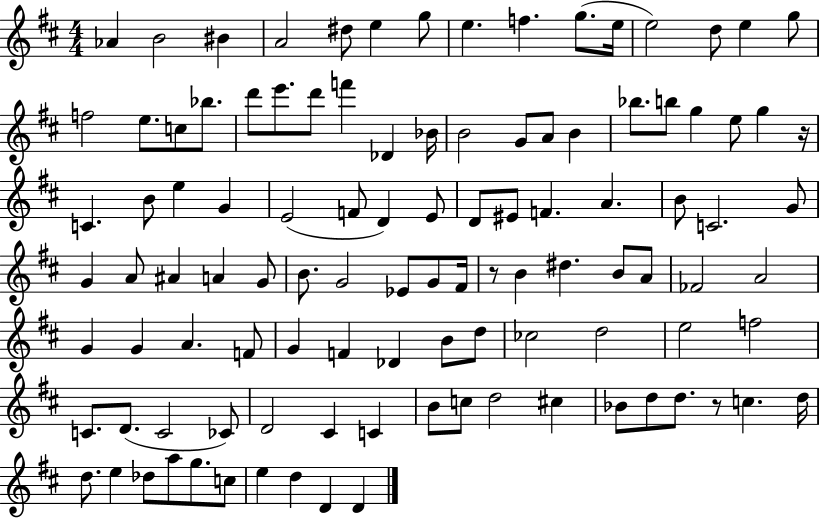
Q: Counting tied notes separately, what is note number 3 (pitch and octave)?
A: B#4